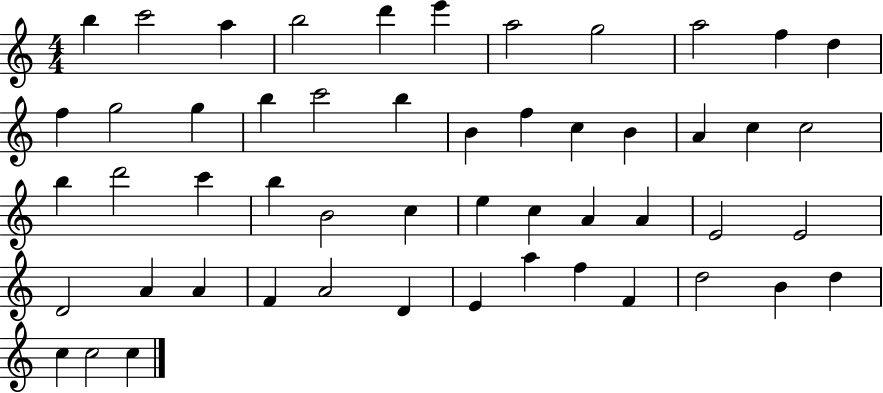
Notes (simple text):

B5/q C6/h A5/q B5/h D6/q E6/q A5/h G5/h A5/h F5/q D5/q F5/q G5/h G5/q B5/q C6/h B5/q B4/q F5/q C5/q B4/q A4/q C5/q C5/h B5/q D6/h C6/q B5/q B4/h C5/q E5/q C5/q A4/q A4/q E4/h E4/h D4/h A4/q A4/q F4/q A4/h D4/q E4/q A5/q F5/q F4/q D5/h B4/q D5/q C5/q C5/h C5/q